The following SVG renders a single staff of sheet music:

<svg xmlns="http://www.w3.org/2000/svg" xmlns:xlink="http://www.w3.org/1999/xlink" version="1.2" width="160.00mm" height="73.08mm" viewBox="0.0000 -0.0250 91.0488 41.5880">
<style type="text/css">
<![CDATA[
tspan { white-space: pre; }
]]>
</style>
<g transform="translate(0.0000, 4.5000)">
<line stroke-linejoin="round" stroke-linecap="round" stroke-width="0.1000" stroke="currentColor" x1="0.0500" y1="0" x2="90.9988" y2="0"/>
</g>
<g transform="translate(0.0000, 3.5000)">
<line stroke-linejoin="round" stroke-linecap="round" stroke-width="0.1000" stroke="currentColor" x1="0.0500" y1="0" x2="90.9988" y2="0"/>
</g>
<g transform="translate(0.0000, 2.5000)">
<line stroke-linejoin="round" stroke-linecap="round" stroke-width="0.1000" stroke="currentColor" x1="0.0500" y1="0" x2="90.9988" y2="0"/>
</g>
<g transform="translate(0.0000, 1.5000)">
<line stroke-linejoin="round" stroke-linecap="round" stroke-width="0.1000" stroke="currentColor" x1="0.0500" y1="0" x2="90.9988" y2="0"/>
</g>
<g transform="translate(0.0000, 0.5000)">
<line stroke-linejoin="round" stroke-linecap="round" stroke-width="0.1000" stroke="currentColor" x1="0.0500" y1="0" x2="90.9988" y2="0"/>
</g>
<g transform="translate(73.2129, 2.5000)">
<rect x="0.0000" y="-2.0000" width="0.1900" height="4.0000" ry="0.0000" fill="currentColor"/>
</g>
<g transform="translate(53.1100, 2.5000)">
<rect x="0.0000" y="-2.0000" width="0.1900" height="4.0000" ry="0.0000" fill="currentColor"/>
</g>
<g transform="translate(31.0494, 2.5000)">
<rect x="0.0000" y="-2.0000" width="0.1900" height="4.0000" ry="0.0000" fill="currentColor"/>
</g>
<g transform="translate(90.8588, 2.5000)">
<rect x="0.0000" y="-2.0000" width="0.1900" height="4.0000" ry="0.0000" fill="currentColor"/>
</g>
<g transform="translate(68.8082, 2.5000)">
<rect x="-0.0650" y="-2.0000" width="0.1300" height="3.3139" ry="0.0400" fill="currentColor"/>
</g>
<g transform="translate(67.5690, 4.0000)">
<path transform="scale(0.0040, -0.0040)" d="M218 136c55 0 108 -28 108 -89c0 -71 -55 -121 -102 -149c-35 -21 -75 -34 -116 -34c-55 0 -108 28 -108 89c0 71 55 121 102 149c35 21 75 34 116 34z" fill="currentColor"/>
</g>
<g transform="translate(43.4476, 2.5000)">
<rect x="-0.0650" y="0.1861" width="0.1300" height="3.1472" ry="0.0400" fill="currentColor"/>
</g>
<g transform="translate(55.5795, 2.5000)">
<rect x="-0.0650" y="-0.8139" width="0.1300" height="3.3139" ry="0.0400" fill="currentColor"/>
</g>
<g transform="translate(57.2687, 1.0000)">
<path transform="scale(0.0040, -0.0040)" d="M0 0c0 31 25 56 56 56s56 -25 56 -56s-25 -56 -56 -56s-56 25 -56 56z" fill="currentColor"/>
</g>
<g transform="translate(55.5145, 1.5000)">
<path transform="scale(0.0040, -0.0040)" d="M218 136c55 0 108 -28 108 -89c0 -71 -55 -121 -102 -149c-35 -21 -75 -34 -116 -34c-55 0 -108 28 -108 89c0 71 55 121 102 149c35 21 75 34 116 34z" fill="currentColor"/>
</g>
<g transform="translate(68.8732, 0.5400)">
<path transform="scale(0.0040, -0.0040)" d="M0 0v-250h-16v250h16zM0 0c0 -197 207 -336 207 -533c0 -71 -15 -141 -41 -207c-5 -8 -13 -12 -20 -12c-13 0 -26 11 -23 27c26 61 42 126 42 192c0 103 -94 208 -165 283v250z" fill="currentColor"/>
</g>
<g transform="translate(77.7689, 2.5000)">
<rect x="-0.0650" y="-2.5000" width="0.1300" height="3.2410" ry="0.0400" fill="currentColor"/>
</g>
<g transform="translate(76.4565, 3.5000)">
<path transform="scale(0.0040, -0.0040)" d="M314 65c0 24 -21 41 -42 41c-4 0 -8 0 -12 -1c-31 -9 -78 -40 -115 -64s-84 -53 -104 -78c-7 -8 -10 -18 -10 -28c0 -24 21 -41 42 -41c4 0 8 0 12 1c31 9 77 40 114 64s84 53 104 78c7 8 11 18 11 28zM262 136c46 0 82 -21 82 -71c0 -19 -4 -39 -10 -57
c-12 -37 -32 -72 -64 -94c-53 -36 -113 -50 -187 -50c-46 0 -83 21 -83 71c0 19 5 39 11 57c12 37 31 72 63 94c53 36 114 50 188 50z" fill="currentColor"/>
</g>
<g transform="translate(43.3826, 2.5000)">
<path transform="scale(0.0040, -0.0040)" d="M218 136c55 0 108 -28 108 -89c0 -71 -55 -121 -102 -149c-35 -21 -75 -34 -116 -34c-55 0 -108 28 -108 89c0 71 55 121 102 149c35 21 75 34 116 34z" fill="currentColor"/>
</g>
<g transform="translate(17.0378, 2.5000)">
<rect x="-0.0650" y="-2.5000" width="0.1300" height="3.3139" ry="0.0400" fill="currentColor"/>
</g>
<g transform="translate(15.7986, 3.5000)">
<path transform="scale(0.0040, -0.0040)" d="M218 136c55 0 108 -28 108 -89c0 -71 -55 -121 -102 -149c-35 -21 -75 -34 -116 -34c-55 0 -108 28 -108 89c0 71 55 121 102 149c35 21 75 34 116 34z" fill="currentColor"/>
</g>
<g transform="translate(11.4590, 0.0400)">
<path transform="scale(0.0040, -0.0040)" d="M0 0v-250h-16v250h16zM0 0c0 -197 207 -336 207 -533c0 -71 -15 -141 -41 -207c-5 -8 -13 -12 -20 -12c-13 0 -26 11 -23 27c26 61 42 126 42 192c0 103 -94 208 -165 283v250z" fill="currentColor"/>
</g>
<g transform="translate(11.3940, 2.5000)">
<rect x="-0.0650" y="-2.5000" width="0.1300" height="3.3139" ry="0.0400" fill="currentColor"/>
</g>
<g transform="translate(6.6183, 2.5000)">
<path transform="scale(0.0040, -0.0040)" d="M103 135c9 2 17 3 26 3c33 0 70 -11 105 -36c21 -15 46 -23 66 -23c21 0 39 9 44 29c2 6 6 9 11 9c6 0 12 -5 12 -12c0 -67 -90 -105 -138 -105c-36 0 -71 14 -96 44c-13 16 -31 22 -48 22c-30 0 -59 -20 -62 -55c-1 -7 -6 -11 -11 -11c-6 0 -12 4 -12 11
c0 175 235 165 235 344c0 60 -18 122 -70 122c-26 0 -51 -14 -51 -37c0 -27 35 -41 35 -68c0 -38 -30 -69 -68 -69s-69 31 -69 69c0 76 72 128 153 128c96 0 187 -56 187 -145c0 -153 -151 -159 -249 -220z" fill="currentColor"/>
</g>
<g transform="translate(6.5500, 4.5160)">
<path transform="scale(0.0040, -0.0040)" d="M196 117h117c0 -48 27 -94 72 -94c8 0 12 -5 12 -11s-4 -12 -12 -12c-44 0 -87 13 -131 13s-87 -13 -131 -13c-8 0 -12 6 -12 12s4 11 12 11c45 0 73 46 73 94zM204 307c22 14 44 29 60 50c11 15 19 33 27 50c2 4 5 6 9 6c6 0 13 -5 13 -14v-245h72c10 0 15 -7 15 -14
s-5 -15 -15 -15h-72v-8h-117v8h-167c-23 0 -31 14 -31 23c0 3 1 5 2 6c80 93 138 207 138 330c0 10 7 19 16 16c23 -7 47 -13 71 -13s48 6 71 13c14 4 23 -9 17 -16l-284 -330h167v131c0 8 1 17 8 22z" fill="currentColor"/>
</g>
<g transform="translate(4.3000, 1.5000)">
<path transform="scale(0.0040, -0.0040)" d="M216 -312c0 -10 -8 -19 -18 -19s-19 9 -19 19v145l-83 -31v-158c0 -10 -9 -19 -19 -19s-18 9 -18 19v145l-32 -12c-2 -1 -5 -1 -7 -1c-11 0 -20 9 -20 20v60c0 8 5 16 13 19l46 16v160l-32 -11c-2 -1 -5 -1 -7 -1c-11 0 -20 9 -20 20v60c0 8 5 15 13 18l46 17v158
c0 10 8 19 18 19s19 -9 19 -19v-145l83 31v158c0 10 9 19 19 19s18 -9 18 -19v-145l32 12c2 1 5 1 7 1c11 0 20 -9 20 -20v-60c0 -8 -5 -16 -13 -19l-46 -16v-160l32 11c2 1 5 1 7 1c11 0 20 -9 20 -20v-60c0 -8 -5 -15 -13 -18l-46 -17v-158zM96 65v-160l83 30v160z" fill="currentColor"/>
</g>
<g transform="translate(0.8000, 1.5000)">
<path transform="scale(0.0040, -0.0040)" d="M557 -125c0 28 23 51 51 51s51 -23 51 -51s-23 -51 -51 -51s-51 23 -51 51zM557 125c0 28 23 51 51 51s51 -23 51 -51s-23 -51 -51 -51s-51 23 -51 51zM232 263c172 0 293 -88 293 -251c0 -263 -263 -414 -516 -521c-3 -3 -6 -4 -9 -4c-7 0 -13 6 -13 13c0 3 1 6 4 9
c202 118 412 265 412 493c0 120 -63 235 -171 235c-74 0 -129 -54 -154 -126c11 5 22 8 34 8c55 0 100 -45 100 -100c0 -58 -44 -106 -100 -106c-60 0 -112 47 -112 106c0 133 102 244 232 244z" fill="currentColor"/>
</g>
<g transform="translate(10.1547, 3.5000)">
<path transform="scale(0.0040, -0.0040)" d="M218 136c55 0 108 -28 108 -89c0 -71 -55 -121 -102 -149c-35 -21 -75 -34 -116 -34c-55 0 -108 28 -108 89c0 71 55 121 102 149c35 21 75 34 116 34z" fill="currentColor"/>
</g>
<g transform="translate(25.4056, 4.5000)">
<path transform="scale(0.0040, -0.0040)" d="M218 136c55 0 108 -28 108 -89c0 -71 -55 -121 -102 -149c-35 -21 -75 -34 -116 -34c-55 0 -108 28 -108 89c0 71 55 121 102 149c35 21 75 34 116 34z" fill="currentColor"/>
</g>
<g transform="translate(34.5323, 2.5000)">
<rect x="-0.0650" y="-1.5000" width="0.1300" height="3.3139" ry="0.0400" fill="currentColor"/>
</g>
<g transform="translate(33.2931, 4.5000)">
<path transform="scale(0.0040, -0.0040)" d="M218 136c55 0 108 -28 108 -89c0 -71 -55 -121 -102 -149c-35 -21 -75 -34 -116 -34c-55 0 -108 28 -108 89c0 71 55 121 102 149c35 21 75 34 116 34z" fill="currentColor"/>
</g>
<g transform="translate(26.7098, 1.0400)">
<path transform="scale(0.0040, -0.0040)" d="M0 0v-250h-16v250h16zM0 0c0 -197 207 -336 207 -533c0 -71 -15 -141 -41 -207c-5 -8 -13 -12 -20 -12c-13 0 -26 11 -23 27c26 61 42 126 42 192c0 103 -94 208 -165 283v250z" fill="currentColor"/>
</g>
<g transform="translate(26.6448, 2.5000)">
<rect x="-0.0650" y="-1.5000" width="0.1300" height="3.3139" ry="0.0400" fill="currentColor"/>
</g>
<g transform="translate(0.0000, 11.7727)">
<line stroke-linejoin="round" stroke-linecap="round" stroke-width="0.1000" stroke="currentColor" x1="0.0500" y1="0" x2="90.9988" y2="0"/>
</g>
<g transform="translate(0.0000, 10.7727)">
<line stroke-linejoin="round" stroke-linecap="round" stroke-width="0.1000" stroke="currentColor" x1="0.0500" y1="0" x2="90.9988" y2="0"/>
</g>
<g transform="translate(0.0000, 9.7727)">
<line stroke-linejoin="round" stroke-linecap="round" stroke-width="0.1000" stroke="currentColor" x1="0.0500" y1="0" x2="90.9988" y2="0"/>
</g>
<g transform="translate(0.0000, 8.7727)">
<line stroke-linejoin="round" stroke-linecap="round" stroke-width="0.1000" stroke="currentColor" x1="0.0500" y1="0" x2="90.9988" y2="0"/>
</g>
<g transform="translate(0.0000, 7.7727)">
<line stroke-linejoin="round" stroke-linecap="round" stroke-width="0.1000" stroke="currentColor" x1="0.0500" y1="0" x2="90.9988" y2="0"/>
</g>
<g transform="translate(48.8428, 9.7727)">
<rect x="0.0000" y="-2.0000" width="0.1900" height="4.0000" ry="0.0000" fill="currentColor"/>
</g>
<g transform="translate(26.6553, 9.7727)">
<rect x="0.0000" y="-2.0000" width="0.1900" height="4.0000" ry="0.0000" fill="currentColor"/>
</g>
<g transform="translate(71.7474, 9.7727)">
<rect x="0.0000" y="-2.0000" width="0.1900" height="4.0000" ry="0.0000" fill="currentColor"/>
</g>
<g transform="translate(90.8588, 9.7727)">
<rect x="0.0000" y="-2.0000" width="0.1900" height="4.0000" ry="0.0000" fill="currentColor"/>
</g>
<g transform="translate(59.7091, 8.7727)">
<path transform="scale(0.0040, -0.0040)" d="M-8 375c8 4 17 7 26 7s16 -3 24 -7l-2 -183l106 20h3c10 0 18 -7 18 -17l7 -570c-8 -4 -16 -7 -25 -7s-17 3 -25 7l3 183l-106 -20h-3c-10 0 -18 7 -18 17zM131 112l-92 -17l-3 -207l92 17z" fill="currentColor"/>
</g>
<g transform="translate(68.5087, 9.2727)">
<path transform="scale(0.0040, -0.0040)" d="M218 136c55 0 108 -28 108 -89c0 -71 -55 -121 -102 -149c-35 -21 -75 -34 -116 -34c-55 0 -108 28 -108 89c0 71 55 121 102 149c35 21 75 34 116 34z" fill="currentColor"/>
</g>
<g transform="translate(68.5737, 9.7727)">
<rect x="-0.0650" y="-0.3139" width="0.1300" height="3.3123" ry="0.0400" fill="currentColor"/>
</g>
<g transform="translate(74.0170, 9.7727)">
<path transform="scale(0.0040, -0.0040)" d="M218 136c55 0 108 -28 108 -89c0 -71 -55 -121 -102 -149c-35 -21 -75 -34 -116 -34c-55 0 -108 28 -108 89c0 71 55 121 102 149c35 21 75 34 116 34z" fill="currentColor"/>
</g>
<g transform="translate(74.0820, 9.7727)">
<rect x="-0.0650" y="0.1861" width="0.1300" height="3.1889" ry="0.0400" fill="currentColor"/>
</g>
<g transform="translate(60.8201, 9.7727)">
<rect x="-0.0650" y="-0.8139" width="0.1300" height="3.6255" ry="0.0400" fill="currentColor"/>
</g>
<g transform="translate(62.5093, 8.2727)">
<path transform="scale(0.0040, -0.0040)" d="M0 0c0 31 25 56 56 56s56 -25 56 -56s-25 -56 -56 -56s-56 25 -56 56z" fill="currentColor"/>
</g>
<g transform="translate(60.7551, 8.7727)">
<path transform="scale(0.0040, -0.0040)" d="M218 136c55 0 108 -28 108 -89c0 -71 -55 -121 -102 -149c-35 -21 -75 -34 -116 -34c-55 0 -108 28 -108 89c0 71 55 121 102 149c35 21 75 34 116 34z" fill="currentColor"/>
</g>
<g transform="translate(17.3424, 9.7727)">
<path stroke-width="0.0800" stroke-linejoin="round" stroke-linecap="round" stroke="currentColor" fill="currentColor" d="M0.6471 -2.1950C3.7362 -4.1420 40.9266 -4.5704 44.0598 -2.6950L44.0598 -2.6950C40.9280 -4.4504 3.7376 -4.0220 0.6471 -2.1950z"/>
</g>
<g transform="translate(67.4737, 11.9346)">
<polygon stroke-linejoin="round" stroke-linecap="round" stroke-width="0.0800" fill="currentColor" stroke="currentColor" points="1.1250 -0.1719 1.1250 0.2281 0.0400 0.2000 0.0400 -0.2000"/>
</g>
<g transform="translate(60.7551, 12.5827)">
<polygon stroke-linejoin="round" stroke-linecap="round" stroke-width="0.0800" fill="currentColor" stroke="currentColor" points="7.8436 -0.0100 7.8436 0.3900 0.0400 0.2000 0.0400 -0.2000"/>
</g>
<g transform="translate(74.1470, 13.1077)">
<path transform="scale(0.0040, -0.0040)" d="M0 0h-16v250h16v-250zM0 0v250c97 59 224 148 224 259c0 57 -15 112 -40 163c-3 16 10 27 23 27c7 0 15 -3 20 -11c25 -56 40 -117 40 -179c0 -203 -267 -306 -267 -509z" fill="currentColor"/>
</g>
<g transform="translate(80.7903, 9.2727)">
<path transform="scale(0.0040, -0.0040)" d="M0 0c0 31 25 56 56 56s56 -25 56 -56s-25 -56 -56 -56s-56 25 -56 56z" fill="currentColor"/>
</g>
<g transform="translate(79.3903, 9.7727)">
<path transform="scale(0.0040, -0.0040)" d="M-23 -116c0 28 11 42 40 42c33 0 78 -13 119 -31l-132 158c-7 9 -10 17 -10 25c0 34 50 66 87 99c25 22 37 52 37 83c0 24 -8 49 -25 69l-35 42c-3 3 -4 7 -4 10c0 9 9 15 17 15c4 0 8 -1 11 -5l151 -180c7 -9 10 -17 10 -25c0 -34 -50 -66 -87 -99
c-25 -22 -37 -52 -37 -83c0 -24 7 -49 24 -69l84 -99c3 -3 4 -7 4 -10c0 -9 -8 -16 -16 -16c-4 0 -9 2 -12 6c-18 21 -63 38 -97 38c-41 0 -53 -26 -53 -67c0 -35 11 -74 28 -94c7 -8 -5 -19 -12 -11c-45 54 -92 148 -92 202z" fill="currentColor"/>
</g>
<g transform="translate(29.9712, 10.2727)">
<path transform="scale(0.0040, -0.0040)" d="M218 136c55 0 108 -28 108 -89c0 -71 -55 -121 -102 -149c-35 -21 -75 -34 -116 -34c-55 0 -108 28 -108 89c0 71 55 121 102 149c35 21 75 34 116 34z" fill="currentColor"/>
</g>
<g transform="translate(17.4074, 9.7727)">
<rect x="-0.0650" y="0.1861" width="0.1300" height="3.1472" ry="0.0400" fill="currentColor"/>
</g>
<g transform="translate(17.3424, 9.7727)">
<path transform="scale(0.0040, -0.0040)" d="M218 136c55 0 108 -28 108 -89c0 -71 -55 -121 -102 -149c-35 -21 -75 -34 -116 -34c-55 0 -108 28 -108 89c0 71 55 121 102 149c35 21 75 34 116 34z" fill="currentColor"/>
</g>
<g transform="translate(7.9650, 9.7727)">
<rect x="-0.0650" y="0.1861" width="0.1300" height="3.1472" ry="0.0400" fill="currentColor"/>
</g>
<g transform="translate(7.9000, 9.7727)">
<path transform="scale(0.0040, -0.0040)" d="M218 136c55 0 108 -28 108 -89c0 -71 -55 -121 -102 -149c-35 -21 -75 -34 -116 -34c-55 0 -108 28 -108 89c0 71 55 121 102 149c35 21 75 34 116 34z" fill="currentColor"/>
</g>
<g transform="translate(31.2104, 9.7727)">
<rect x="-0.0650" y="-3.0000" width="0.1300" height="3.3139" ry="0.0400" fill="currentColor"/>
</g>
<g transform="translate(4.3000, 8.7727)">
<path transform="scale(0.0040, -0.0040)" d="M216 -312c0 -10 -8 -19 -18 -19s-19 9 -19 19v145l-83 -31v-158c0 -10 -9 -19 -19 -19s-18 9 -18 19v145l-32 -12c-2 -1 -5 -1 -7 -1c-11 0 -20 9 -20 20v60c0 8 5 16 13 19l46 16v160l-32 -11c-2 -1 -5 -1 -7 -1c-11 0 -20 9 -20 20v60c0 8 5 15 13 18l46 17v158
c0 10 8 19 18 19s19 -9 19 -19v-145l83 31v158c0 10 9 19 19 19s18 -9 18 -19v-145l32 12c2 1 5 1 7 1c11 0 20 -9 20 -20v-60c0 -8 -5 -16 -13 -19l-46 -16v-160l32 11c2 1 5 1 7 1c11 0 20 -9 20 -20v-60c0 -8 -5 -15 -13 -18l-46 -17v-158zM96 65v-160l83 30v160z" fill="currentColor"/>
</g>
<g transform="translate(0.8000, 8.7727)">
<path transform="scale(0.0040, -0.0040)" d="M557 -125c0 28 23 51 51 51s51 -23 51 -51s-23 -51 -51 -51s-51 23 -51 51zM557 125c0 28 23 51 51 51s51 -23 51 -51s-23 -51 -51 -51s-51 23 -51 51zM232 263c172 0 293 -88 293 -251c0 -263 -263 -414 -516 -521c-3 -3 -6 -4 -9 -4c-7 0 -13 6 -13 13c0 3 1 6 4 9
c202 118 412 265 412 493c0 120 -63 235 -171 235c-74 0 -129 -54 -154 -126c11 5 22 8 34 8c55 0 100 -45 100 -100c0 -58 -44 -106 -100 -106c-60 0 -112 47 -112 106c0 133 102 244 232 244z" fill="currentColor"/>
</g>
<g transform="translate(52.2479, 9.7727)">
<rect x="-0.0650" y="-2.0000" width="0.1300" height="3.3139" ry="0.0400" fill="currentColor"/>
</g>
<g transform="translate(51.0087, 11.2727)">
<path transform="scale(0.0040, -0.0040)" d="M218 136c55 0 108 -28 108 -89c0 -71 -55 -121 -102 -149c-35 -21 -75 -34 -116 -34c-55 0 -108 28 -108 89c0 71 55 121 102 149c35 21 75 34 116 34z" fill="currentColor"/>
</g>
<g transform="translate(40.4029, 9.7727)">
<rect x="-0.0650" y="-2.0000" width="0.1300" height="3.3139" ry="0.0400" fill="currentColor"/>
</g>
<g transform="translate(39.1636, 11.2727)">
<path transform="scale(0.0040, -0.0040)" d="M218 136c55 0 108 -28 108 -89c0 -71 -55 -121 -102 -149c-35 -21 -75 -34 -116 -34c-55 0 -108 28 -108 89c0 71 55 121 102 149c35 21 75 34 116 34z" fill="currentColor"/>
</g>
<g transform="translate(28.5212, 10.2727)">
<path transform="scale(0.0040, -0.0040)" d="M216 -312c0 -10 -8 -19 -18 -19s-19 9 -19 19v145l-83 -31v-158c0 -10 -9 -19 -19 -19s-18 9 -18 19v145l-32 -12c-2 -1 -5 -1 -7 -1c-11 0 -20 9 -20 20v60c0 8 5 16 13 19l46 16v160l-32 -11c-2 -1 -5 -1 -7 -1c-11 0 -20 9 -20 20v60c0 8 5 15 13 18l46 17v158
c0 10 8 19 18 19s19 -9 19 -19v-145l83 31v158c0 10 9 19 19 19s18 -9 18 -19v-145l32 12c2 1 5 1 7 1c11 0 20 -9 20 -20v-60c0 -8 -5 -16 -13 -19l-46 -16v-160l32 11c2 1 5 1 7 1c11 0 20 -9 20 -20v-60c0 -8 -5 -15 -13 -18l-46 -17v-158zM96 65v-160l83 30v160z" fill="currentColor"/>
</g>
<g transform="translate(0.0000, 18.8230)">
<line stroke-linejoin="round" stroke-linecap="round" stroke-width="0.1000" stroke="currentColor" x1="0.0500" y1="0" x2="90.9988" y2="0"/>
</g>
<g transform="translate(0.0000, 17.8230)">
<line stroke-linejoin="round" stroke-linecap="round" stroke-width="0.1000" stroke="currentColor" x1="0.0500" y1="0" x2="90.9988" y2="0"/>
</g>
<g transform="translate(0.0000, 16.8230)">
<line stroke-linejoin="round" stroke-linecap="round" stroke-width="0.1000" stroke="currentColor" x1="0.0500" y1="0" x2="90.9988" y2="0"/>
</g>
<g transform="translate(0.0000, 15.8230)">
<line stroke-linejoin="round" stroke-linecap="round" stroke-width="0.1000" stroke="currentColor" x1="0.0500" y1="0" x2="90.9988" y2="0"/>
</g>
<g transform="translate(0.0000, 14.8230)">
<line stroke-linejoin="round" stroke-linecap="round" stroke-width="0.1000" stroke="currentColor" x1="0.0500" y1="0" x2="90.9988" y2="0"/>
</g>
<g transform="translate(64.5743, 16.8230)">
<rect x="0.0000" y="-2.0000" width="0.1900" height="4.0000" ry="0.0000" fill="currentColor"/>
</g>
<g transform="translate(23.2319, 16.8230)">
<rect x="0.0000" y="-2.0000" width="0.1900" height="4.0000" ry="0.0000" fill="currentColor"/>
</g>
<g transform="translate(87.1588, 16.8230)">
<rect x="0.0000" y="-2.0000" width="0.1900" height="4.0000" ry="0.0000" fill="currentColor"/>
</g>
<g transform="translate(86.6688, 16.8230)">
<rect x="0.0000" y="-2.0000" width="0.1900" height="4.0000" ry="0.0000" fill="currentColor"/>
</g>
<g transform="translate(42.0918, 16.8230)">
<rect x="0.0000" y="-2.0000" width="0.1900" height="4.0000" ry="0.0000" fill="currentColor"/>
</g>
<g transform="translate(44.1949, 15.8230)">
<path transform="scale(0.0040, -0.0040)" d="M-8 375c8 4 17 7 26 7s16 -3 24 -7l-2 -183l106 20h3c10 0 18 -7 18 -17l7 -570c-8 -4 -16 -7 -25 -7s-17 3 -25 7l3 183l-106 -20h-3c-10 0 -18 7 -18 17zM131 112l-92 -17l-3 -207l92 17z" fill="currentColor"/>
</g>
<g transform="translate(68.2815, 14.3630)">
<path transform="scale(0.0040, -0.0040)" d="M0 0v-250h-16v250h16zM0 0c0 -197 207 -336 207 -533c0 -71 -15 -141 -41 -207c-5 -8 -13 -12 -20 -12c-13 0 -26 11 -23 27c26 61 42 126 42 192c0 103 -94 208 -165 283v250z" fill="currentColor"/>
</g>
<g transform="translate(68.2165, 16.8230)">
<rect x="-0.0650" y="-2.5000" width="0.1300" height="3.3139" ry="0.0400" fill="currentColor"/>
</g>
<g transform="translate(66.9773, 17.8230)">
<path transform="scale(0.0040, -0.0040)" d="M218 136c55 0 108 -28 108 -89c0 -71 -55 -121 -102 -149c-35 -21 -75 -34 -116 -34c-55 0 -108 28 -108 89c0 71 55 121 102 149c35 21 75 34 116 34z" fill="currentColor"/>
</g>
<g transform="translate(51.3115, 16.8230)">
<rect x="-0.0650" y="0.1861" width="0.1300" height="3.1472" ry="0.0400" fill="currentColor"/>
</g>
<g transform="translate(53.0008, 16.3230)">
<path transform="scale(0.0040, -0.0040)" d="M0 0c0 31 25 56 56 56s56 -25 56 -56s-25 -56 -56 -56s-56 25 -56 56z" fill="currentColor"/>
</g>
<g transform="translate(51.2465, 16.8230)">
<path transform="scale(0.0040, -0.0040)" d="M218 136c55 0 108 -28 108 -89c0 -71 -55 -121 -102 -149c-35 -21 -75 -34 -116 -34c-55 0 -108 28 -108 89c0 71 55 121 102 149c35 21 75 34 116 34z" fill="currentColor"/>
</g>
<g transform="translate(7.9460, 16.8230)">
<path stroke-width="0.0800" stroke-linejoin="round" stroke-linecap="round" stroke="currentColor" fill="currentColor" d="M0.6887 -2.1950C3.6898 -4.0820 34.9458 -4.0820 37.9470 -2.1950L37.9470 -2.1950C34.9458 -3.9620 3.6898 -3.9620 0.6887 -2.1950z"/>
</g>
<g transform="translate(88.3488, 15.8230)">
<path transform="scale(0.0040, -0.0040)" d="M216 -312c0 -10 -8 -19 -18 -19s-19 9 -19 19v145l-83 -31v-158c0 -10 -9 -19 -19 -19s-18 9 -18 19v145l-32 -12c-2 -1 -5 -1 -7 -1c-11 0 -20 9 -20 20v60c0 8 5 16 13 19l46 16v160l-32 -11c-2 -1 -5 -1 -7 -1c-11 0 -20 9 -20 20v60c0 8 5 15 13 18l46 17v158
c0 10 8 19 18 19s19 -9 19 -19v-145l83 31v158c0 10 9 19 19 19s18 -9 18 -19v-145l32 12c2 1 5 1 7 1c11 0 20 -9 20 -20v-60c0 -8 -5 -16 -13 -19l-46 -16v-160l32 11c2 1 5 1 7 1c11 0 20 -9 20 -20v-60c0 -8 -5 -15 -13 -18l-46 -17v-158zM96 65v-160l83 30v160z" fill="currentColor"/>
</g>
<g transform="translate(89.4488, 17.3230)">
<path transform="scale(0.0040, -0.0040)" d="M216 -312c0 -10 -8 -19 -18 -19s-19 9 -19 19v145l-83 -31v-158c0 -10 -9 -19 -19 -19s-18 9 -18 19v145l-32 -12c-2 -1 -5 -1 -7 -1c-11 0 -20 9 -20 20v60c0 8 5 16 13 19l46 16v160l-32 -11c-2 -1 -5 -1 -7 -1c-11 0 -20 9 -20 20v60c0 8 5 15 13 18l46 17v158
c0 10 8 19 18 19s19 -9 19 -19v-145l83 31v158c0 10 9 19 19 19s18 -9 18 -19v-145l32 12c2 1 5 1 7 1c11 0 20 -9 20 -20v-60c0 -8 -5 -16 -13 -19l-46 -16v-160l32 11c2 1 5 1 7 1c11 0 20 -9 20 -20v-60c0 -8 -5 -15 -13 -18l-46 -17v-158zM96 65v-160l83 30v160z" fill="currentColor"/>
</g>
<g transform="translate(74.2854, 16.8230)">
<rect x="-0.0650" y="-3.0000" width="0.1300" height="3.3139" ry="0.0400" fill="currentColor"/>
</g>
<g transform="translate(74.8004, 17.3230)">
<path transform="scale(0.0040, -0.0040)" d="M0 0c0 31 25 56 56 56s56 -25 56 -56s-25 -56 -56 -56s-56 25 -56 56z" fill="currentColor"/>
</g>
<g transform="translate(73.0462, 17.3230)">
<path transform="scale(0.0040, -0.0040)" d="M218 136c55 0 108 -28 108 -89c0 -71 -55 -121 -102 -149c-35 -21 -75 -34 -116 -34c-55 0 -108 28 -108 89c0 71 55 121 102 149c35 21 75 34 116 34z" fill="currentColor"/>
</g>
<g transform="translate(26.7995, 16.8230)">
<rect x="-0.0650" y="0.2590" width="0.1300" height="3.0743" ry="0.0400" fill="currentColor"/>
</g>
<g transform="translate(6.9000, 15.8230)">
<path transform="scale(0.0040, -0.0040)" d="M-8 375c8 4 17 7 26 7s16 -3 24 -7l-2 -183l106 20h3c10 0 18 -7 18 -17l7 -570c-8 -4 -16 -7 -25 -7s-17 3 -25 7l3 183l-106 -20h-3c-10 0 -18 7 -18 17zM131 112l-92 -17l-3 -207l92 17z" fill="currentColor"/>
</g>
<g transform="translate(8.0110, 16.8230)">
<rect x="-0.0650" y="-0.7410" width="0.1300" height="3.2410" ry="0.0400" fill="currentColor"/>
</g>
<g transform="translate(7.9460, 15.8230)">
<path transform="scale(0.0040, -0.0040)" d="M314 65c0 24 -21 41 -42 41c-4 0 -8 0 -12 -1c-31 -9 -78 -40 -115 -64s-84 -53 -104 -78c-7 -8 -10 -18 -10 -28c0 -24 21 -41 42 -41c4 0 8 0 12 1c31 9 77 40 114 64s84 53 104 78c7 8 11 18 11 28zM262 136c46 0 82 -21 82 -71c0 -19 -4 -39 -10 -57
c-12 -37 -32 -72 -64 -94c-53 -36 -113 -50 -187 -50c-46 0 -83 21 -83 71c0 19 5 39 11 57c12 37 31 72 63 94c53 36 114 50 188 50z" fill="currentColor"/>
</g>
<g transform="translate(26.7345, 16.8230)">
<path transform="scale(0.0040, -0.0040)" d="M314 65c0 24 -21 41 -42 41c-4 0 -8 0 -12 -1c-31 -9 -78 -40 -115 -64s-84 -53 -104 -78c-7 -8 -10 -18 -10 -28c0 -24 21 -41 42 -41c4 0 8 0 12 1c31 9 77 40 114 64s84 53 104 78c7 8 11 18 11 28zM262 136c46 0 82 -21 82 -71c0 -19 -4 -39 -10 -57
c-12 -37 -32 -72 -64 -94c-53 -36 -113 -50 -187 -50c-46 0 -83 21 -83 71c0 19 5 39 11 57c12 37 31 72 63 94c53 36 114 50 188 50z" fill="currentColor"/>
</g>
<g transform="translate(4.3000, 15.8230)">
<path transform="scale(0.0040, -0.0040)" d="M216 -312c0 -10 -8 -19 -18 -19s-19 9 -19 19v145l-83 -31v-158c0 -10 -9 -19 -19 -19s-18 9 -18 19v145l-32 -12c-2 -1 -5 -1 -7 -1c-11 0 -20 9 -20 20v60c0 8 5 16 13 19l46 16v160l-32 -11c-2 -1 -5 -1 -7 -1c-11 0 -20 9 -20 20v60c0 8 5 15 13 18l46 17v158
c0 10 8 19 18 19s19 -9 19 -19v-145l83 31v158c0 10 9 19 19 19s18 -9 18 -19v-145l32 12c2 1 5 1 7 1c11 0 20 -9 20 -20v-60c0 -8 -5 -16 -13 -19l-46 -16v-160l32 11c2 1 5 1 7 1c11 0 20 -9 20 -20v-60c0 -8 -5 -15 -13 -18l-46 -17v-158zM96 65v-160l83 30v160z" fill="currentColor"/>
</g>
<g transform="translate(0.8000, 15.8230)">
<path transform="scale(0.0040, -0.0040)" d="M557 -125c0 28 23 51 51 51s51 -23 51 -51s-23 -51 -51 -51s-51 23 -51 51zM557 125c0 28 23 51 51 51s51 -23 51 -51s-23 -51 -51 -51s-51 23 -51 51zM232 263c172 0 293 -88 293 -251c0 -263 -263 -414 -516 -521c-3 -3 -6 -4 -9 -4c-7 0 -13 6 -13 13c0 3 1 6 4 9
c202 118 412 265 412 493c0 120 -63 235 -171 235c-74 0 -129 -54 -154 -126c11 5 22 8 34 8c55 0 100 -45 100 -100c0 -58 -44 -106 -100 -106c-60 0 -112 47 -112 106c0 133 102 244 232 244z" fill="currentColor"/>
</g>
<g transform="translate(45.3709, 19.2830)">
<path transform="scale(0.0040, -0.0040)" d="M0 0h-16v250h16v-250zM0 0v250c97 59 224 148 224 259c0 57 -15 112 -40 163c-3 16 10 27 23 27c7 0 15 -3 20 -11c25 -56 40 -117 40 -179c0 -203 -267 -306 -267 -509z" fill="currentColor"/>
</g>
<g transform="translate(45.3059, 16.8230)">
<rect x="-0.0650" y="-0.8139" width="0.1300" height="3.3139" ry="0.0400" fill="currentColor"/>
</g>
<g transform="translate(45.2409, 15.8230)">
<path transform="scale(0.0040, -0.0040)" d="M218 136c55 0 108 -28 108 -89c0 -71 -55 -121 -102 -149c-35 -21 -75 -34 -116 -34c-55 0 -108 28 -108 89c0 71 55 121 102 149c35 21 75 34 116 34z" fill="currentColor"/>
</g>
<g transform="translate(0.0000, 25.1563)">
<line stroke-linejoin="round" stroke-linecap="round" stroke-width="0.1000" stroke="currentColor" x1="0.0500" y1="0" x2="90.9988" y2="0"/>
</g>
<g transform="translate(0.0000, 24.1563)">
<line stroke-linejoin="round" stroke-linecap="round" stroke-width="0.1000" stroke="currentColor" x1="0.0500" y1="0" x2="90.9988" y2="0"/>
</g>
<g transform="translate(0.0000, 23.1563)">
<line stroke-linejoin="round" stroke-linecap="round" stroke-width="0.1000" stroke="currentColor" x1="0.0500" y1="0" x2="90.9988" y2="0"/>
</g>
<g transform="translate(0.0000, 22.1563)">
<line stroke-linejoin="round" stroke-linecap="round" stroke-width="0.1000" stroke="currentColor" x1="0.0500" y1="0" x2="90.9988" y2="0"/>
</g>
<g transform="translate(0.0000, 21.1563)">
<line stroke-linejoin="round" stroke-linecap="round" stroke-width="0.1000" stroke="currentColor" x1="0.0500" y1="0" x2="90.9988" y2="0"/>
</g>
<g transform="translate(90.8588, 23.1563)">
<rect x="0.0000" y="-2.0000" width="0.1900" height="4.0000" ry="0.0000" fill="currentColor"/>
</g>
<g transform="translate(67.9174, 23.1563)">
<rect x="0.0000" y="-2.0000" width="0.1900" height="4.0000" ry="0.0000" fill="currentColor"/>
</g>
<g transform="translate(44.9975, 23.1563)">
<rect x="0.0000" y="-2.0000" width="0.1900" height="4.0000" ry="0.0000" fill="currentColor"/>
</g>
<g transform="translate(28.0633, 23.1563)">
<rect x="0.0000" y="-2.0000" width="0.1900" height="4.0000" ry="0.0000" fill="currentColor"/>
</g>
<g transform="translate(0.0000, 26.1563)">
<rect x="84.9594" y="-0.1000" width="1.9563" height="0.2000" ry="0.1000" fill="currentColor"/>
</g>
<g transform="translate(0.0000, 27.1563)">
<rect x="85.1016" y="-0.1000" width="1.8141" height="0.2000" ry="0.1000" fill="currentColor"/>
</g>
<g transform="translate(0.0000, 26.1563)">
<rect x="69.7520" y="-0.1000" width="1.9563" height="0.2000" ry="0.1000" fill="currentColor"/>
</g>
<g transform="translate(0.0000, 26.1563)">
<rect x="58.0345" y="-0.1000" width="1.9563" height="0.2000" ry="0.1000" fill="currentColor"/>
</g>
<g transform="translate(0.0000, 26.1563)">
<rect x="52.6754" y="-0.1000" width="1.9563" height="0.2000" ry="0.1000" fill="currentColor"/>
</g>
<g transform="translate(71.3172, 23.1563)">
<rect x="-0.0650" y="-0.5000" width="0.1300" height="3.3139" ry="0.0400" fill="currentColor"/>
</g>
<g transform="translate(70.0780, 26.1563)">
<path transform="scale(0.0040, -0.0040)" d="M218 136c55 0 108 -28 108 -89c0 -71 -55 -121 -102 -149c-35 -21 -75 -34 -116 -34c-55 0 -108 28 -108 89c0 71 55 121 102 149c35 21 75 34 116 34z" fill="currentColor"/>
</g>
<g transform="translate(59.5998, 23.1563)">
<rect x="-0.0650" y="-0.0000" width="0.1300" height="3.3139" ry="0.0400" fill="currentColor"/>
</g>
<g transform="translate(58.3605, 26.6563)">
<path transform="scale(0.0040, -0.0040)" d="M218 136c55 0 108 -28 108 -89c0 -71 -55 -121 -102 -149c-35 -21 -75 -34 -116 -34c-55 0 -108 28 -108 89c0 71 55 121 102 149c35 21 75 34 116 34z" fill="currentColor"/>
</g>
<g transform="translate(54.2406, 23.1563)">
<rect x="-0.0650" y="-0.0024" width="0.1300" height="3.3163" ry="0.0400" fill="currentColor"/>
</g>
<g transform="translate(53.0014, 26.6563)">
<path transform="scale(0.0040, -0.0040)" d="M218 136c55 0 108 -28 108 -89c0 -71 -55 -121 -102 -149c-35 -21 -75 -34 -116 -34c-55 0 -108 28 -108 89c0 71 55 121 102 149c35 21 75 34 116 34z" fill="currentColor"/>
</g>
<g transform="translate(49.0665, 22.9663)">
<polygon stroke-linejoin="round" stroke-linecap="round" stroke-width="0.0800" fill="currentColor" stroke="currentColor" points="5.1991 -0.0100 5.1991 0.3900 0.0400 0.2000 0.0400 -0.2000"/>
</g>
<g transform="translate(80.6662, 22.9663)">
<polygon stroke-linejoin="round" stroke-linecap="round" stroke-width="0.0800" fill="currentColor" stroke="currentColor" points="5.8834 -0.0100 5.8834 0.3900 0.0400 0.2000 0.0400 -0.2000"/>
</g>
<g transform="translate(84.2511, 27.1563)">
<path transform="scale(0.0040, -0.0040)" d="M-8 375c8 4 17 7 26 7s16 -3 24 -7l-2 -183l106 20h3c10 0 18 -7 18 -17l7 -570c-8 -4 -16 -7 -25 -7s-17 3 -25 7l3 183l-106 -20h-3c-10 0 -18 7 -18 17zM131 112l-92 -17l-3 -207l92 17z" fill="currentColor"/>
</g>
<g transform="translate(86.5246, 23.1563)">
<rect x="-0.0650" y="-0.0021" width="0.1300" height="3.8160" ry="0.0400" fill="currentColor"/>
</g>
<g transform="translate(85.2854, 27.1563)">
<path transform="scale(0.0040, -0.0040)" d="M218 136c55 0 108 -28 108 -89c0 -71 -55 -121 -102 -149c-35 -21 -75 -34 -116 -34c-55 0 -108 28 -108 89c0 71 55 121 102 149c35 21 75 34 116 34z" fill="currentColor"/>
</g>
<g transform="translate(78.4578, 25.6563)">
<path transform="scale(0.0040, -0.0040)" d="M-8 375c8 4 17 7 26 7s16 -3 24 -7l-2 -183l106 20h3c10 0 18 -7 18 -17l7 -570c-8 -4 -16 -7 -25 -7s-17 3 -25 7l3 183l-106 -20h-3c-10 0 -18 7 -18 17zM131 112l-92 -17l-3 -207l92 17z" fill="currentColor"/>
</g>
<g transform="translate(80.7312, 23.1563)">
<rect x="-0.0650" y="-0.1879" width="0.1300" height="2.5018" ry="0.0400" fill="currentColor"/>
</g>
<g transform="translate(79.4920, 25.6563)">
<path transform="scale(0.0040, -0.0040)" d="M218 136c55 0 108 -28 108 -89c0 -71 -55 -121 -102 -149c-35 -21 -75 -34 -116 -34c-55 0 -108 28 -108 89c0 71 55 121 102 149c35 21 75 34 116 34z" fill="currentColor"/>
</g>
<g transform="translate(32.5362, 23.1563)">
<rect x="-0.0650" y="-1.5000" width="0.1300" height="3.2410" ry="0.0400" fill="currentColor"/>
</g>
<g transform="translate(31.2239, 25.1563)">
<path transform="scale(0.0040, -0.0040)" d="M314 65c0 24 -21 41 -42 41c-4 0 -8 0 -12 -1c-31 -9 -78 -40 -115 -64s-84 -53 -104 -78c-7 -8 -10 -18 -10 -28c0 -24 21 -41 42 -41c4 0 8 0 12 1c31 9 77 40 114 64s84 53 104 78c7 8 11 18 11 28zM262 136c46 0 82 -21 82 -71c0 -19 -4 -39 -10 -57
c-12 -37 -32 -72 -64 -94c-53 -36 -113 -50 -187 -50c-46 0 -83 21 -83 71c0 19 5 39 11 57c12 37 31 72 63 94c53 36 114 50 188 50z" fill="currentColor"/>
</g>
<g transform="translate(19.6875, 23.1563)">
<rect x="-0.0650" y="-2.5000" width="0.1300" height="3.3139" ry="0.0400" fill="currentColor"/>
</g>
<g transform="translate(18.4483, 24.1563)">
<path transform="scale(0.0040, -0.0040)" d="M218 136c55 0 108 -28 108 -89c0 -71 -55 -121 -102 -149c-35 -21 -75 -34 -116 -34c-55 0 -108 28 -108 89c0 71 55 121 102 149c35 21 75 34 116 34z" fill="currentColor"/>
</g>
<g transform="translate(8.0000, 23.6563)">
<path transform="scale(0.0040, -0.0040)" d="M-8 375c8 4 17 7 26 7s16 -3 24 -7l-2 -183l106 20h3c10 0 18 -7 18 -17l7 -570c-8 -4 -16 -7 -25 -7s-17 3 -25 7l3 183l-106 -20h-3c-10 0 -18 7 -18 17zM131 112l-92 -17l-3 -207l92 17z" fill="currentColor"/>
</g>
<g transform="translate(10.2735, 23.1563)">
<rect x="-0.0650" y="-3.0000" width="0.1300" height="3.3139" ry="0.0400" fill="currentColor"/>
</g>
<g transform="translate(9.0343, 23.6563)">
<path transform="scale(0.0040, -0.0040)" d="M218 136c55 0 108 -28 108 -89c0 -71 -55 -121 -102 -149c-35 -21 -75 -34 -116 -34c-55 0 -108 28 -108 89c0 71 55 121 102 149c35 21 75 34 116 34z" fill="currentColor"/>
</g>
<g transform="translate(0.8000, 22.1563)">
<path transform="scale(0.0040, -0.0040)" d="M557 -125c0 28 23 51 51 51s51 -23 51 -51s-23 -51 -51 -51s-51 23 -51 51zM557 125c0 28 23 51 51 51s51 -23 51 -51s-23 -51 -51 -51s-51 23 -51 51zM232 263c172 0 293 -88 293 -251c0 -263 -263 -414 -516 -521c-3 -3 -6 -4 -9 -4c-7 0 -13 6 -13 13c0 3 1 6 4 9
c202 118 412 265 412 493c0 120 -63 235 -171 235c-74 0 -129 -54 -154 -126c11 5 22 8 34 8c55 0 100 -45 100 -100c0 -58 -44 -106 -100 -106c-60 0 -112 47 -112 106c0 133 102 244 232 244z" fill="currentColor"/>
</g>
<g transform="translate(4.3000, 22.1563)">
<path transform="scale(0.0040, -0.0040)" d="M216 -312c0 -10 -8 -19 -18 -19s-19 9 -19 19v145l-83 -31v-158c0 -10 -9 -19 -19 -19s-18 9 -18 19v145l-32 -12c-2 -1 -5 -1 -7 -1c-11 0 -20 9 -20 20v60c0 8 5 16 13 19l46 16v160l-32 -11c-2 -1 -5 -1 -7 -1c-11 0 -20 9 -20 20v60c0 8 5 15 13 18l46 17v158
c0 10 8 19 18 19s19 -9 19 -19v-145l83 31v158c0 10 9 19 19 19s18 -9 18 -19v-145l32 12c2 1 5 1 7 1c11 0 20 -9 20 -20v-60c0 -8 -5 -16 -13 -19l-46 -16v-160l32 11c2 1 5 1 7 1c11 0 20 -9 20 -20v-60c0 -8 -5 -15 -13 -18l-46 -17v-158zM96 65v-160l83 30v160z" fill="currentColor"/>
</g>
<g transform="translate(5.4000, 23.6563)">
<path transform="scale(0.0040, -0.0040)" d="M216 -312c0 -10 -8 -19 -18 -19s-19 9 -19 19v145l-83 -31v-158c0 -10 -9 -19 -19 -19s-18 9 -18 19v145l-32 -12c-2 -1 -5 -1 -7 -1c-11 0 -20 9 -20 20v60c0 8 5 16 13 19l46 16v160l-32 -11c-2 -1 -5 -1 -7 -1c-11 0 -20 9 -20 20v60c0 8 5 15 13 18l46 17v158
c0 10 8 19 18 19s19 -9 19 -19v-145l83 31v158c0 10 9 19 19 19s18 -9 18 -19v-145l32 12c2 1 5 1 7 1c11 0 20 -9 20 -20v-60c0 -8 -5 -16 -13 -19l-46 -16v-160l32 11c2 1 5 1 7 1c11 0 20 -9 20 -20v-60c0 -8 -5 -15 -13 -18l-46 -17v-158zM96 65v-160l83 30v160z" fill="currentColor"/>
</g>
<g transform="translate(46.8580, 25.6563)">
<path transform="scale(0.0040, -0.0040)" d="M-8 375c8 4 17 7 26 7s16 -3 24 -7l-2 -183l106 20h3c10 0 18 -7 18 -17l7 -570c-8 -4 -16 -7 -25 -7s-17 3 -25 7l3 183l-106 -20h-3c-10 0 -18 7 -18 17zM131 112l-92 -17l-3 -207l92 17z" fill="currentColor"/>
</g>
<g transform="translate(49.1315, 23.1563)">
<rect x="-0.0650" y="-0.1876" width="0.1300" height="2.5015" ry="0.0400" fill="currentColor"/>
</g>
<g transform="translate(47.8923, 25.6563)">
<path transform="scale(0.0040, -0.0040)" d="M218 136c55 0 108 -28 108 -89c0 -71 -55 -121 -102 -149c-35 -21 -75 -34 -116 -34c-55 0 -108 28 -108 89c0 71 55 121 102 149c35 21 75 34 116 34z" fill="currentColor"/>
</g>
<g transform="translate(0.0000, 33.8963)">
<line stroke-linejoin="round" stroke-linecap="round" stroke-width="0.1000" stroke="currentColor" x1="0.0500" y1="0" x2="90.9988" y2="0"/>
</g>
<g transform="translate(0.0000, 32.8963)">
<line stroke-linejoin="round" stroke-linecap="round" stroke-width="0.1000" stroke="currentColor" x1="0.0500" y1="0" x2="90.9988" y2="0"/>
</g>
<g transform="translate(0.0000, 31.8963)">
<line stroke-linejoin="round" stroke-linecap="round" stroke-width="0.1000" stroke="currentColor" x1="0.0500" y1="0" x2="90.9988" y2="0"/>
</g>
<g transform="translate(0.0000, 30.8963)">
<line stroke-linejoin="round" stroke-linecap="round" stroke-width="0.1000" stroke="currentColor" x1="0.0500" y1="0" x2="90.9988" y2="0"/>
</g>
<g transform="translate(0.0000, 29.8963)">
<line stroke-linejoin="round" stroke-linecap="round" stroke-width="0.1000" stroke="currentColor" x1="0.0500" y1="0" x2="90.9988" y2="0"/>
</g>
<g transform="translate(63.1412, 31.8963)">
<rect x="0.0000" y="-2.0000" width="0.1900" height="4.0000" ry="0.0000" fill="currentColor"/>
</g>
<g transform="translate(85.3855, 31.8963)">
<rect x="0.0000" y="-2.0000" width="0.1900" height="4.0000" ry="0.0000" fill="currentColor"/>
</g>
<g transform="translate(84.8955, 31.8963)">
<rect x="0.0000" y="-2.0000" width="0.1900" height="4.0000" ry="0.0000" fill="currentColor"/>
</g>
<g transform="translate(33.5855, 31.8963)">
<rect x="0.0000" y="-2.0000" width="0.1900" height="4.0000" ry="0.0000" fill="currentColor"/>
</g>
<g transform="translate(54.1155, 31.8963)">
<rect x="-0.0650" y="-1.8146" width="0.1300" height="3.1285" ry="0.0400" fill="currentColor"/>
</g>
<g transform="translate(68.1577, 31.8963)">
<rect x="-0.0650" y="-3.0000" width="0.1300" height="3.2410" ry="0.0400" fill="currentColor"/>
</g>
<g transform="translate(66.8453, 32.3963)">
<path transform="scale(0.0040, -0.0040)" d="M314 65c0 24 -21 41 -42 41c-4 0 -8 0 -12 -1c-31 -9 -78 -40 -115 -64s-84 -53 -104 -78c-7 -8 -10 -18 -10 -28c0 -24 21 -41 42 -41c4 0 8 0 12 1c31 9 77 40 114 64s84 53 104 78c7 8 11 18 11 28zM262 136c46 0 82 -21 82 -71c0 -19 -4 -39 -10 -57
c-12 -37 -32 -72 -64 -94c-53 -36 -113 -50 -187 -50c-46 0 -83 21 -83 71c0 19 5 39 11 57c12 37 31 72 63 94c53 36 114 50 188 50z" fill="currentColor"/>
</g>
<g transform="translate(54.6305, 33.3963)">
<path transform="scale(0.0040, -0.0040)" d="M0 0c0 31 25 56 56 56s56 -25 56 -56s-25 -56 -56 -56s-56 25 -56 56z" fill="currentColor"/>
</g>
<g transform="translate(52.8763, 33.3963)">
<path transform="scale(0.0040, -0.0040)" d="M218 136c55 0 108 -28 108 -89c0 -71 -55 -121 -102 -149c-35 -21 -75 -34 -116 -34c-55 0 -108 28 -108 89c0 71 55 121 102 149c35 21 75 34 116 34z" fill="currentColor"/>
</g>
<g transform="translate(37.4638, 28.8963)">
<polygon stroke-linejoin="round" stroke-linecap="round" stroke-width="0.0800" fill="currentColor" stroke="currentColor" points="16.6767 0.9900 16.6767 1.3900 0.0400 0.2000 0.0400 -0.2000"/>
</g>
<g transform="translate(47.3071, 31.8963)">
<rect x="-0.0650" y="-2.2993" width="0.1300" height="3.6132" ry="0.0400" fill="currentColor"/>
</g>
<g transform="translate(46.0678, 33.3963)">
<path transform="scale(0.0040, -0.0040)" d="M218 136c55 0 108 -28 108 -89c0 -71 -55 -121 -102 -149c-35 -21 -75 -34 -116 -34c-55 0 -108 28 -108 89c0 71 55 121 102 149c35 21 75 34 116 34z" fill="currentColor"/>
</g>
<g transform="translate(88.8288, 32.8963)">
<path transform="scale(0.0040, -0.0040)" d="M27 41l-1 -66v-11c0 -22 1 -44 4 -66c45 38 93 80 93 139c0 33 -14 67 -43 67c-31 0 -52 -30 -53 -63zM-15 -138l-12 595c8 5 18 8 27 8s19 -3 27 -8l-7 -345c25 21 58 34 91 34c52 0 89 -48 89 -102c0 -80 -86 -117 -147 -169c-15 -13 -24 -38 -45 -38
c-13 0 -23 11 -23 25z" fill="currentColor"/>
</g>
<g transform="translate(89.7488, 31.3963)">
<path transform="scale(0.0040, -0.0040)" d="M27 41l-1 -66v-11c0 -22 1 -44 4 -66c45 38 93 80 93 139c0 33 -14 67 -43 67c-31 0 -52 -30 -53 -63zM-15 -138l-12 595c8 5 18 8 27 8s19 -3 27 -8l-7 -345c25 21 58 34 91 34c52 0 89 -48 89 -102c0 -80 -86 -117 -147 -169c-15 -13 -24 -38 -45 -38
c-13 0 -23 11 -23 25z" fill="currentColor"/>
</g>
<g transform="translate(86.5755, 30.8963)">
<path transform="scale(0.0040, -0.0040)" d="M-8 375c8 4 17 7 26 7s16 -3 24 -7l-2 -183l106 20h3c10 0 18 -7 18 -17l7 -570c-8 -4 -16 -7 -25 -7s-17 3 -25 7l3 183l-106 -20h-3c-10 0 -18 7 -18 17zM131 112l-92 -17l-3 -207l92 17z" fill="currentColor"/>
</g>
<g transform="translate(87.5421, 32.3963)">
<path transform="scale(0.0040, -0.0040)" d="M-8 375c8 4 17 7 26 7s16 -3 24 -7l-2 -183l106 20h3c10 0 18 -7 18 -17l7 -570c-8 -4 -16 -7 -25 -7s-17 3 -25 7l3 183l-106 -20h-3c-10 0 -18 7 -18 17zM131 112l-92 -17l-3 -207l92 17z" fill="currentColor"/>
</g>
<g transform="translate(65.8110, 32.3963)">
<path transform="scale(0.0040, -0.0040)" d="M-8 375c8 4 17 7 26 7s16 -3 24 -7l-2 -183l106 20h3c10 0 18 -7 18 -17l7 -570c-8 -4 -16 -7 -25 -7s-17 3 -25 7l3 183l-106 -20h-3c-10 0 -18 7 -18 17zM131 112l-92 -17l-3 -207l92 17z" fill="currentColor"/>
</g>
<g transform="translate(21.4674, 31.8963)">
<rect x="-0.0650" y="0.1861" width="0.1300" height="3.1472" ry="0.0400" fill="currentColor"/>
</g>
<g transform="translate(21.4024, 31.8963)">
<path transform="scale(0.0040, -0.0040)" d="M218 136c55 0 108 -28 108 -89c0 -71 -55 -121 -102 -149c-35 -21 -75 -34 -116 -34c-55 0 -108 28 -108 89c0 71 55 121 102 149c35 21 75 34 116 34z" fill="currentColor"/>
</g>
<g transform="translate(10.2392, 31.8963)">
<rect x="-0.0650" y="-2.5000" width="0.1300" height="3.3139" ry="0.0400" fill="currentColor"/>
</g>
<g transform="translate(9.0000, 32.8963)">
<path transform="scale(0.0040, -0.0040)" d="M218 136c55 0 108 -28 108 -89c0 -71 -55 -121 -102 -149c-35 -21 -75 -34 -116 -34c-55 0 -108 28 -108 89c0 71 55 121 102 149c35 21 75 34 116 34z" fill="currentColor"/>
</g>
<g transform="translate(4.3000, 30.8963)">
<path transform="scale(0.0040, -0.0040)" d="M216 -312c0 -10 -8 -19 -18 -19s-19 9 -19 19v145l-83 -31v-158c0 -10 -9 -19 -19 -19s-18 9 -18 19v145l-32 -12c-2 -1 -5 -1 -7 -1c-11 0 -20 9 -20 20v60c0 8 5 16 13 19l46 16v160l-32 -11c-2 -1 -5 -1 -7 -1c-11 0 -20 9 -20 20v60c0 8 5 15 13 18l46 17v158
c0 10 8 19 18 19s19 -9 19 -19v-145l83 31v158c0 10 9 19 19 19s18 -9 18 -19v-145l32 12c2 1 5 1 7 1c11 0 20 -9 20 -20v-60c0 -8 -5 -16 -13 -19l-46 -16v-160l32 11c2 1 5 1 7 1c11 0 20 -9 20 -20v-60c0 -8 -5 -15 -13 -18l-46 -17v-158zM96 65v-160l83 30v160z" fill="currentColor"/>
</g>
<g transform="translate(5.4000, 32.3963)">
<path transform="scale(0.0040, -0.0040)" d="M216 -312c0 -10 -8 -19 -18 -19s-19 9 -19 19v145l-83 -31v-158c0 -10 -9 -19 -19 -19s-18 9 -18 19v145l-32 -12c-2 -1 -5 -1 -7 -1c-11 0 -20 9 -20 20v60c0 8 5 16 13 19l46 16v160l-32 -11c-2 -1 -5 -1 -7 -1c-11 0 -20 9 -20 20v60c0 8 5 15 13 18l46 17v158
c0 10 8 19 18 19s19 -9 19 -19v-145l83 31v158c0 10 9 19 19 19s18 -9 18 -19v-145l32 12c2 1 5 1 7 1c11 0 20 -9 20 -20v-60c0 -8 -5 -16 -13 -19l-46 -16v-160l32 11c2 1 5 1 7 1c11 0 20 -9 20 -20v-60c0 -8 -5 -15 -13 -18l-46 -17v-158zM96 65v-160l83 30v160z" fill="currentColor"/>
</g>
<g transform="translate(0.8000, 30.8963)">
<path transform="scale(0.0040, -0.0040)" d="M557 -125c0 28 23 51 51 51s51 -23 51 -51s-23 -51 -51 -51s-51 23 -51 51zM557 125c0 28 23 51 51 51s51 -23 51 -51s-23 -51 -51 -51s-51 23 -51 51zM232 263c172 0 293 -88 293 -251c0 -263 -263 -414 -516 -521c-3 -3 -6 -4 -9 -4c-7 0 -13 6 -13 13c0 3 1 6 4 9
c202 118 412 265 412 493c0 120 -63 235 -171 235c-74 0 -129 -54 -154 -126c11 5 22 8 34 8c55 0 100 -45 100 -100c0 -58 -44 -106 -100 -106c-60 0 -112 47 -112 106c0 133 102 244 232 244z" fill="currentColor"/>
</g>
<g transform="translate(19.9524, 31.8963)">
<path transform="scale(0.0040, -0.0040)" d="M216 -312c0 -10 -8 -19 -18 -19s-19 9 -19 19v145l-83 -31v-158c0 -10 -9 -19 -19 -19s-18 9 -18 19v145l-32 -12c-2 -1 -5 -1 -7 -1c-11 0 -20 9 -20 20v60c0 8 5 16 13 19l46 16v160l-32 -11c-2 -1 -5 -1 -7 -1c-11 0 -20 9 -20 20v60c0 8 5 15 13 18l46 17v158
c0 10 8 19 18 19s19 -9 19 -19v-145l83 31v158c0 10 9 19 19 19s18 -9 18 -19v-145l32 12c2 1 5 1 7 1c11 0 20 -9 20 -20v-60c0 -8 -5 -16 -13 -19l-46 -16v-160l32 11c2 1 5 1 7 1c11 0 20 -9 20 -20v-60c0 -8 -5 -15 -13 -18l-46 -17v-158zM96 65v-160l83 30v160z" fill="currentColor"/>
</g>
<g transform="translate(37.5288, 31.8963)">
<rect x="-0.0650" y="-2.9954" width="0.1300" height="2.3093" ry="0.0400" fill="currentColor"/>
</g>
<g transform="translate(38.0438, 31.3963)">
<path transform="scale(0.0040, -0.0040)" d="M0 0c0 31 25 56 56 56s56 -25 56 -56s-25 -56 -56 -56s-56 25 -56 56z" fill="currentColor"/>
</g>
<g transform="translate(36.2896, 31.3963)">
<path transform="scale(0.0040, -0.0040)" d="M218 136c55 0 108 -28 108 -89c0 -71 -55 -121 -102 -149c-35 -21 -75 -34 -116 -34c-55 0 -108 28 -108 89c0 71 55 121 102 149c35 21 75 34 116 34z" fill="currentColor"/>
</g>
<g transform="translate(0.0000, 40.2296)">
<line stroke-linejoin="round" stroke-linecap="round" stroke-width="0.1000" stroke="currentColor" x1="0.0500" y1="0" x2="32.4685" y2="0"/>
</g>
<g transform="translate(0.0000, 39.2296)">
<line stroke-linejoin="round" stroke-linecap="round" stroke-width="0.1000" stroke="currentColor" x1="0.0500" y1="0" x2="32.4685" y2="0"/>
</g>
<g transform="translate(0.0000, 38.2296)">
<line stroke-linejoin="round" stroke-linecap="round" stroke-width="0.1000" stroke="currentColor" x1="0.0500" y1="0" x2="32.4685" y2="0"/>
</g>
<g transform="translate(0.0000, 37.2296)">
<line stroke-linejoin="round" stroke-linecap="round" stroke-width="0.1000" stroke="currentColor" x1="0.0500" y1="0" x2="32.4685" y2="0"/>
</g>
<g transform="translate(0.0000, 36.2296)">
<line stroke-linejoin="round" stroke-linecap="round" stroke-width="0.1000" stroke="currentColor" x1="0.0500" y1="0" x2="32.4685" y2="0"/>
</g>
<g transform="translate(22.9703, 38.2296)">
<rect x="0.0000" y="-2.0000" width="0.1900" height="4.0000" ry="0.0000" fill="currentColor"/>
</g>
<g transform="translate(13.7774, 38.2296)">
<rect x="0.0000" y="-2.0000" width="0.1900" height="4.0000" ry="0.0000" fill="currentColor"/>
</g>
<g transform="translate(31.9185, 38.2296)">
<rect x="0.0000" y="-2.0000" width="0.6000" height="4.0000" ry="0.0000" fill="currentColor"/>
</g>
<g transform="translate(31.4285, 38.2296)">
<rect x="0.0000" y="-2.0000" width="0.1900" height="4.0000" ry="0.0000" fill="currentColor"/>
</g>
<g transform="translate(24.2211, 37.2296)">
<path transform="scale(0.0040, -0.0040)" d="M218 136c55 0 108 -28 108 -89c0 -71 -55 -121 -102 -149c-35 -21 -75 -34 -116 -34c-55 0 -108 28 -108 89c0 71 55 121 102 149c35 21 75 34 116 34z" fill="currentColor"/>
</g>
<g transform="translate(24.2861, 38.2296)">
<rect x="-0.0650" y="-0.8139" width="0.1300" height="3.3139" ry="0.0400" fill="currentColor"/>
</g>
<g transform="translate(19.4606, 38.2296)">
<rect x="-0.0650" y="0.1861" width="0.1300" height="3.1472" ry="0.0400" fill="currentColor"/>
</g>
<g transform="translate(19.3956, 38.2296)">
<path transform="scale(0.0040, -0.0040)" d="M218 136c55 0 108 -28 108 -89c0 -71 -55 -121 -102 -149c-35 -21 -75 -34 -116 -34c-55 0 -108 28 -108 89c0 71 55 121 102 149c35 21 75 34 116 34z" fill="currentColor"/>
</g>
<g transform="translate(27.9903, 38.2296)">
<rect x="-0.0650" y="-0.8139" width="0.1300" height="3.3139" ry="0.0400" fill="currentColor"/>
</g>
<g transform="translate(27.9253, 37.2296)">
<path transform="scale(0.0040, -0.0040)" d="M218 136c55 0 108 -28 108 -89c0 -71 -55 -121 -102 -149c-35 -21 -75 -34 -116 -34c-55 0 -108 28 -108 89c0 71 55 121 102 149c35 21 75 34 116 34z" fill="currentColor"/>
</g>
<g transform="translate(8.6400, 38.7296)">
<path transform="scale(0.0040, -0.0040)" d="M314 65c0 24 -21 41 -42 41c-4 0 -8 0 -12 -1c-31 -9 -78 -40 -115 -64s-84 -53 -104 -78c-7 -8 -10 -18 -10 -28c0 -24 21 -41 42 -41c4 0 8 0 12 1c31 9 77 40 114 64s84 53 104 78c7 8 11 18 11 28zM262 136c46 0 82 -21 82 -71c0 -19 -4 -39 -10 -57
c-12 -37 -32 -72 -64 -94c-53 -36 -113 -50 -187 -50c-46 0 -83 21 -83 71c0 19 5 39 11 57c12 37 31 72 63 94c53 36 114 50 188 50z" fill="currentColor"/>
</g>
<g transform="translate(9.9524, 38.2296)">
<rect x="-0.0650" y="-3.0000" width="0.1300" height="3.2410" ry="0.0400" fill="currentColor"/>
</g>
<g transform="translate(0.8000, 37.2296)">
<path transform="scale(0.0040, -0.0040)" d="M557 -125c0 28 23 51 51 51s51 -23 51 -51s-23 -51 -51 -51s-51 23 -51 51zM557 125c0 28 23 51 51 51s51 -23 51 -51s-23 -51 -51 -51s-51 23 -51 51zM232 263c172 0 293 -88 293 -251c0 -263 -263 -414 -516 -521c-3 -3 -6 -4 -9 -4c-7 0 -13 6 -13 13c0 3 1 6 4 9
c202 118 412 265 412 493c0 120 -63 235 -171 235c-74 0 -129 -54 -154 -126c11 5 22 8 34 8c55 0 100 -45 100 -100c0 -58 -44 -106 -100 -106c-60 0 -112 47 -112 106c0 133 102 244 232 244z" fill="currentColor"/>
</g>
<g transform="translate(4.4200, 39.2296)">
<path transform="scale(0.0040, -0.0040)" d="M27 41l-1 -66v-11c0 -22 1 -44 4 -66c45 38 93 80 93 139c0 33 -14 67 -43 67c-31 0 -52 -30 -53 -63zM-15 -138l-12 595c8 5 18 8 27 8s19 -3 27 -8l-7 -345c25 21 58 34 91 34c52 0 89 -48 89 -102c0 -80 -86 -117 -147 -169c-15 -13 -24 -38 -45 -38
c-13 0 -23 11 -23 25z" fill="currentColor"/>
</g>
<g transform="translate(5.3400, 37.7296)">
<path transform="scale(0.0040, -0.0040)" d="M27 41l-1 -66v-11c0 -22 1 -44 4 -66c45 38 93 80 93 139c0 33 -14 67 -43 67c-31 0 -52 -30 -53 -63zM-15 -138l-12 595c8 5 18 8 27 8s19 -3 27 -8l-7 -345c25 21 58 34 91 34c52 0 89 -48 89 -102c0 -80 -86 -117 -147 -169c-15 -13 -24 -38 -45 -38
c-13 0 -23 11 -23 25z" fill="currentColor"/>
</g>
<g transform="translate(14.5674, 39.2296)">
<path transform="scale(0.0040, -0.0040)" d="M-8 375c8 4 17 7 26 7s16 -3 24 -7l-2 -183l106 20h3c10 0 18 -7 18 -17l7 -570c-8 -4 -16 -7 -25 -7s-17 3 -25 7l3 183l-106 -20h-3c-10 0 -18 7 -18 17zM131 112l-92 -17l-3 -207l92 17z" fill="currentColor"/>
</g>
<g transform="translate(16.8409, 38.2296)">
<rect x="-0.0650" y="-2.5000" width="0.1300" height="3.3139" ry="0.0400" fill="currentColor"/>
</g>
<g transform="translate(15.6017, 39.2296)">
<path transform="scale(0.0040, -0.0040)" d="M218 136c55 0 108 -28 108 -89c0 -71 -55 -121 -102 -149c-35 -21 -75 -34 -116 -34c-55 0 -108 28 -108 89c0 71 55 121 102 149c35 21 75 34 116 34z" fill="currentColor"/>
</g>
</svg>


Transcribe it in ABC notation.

X:1
T:
M:2/4
L:1/8
K:G clef=bass
B,, B,,2 G,, | G,,2 D,2 | F,3 A,, | B,,4 |
D,2 (D,2 | ^C,2 A,,2 | A,,2 =F,3/2) E,/2 | D, z3 |
(=F,4 | D,4 | =F,) D,3 | B,, C,3 ||
K:D clef=bass
=C,2 B,,2 | G,,4 | =F,, D,, D,,2 | E,,2 =F,, =C,, |
B,,2 ^D,2 | E,3/2 A,, A,,3/2 | =C,4 ||
K:Bb clef=bass
C,4 | =B,,2 D,2 | F,2 F,2 |]